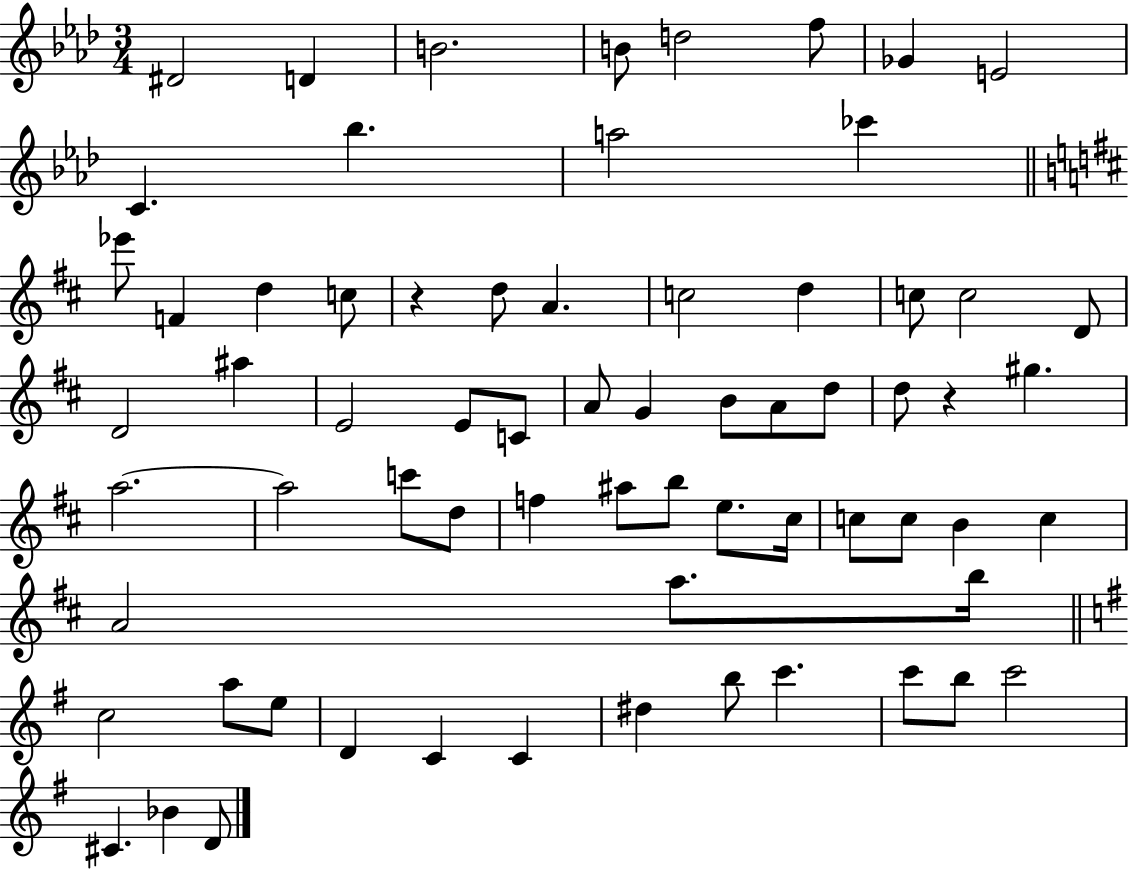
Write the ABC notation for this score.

X:1
T:
M:3/4
L:1/8
K:Ab
^D4 =D2 | =B6 | =B =d4 f | _G2 =E4 |
C3 b3 | =a4 _c'2 ||
K:D
_e' =F2 d2 =c | z2 d A3 | =c4 d2 | =c =c4 D |
D4 ^a2 | E4 E =C | A G2 B A d | d z2 ^g3 |
a6- | a4 =c' d | =f2 ^a b e3/2 c/2 | =c =c B2 =c2 |
A4 a3/2 b/2 ||
K:Em
c4 a e | D2 C2 C2 | ^d2 b c'3 | c' b c'4 |
^C3 _B2 D |]